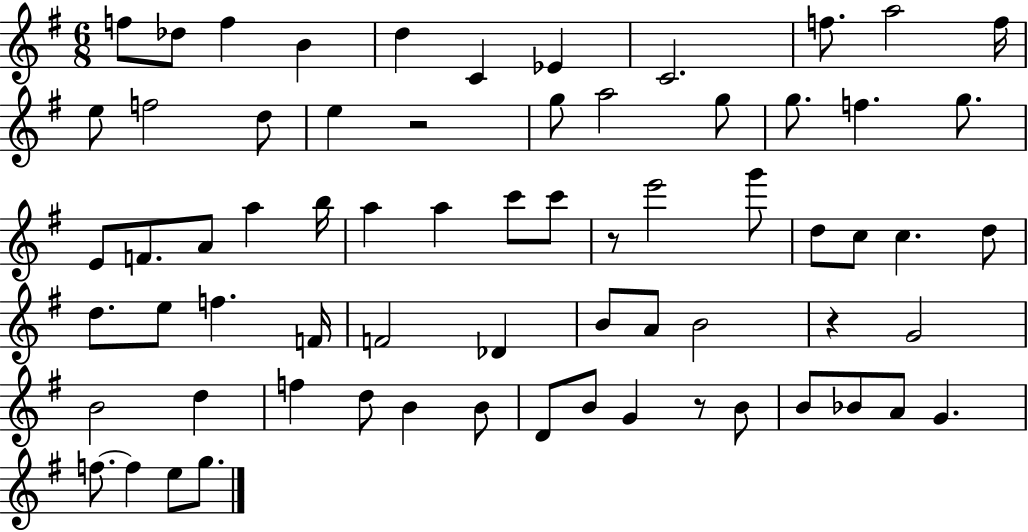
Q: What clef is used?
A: treble